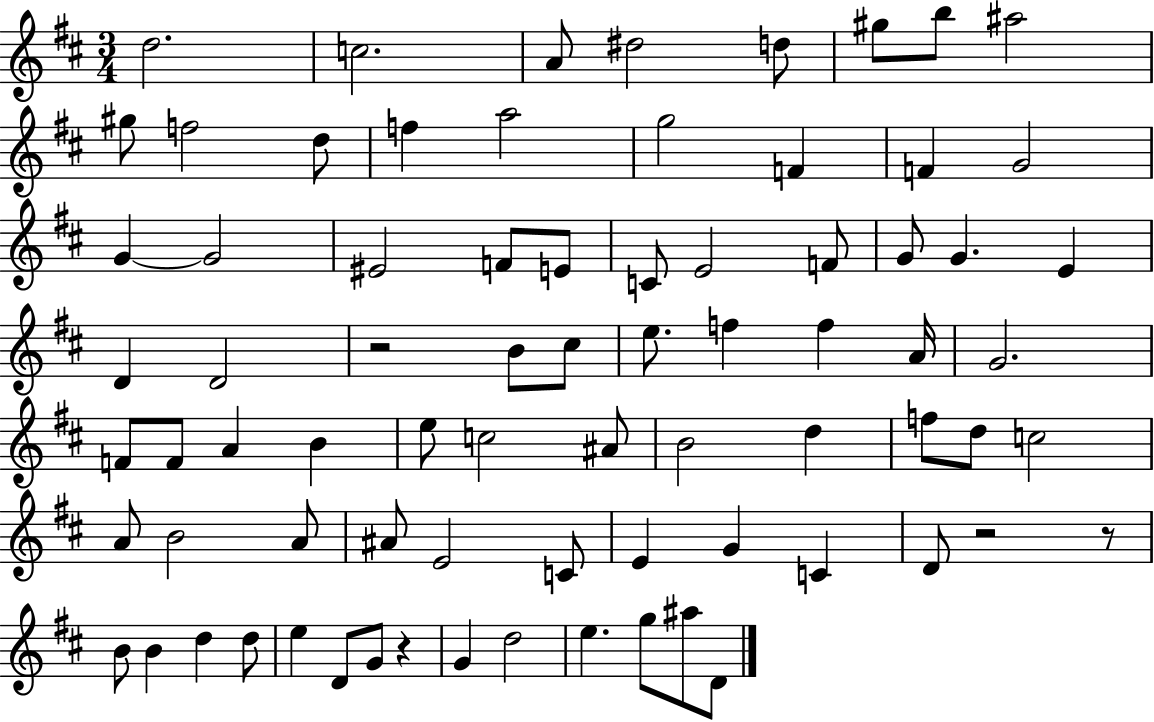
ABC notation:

X:1
T:
M:3/4
L:1/8
K:D
d6 | =c6 | A ^d4 =d | ^g b ^a4 |
^g =f4 d | =f2 a4 | g4 =F2 | =F2 G4 |
G2- G4 | ^E4 =F =E | =C E4 =F | G G3 E2 |
D2 D4 | z4 B c | e3/2 =f2 =f2 A/2 | G6 |
=F =F A2 B2 | e =c4 ^A | B4 d2 | =f d =c4 |
A B4 A | ^A E4 =C | E2 G2 =C2 | D z4 z |
B B2 d2 d | e2 D G z2 | G2 d4 | e3 g ^a D |]